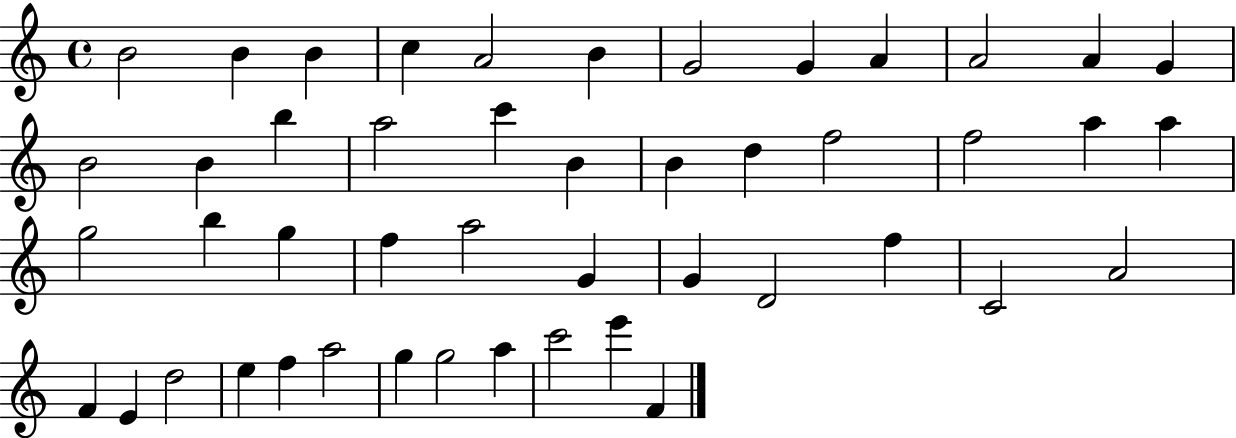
{
  \clef treble
  \time 4/4
  \defaultTimeSignature
  \key c \major
  b'2 b'4 b'4 | c''4 a'2 b'4 | g'2 g'4 a'4 | a'2 a'4 g'4 | \break b'2 b'4 b''4 | a''2 c'''4 b'4 | b'4 d''4 f''2 | f''2 a''4 a''4 | \break g''2 b''4 g''4 | f''4 a''2 g'4 | g'4 d'2 f''4 | c'2 a'2 | \break f'4 e'4 d''2 | e''4 f''4 a''2 | g''4 g''2 a''4 | c'''2 e'''4 f'4 | \break \bar "|."
}